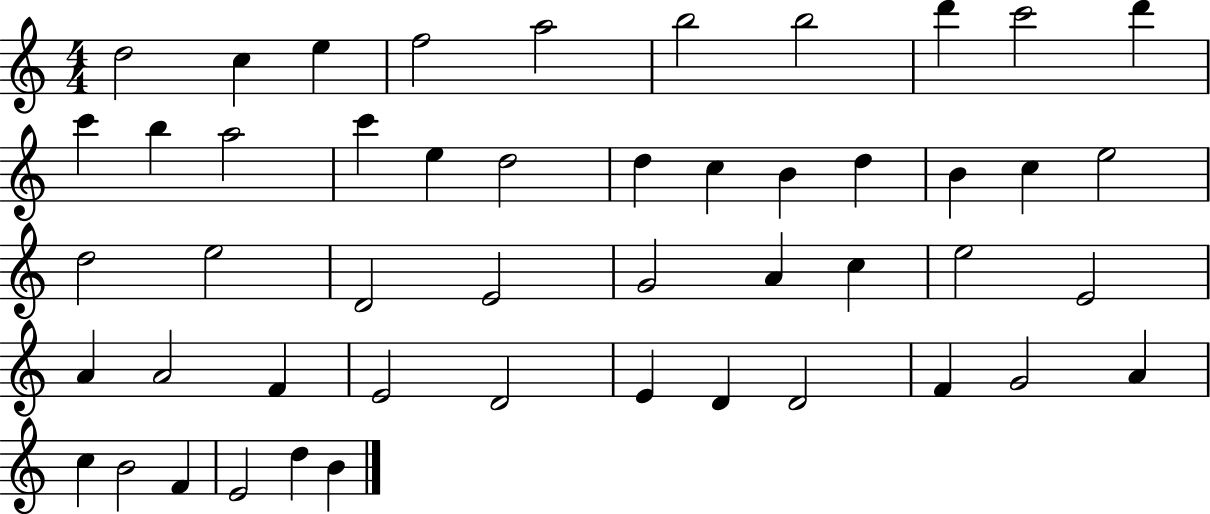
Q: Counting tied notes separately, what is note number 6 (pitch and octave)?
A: B5